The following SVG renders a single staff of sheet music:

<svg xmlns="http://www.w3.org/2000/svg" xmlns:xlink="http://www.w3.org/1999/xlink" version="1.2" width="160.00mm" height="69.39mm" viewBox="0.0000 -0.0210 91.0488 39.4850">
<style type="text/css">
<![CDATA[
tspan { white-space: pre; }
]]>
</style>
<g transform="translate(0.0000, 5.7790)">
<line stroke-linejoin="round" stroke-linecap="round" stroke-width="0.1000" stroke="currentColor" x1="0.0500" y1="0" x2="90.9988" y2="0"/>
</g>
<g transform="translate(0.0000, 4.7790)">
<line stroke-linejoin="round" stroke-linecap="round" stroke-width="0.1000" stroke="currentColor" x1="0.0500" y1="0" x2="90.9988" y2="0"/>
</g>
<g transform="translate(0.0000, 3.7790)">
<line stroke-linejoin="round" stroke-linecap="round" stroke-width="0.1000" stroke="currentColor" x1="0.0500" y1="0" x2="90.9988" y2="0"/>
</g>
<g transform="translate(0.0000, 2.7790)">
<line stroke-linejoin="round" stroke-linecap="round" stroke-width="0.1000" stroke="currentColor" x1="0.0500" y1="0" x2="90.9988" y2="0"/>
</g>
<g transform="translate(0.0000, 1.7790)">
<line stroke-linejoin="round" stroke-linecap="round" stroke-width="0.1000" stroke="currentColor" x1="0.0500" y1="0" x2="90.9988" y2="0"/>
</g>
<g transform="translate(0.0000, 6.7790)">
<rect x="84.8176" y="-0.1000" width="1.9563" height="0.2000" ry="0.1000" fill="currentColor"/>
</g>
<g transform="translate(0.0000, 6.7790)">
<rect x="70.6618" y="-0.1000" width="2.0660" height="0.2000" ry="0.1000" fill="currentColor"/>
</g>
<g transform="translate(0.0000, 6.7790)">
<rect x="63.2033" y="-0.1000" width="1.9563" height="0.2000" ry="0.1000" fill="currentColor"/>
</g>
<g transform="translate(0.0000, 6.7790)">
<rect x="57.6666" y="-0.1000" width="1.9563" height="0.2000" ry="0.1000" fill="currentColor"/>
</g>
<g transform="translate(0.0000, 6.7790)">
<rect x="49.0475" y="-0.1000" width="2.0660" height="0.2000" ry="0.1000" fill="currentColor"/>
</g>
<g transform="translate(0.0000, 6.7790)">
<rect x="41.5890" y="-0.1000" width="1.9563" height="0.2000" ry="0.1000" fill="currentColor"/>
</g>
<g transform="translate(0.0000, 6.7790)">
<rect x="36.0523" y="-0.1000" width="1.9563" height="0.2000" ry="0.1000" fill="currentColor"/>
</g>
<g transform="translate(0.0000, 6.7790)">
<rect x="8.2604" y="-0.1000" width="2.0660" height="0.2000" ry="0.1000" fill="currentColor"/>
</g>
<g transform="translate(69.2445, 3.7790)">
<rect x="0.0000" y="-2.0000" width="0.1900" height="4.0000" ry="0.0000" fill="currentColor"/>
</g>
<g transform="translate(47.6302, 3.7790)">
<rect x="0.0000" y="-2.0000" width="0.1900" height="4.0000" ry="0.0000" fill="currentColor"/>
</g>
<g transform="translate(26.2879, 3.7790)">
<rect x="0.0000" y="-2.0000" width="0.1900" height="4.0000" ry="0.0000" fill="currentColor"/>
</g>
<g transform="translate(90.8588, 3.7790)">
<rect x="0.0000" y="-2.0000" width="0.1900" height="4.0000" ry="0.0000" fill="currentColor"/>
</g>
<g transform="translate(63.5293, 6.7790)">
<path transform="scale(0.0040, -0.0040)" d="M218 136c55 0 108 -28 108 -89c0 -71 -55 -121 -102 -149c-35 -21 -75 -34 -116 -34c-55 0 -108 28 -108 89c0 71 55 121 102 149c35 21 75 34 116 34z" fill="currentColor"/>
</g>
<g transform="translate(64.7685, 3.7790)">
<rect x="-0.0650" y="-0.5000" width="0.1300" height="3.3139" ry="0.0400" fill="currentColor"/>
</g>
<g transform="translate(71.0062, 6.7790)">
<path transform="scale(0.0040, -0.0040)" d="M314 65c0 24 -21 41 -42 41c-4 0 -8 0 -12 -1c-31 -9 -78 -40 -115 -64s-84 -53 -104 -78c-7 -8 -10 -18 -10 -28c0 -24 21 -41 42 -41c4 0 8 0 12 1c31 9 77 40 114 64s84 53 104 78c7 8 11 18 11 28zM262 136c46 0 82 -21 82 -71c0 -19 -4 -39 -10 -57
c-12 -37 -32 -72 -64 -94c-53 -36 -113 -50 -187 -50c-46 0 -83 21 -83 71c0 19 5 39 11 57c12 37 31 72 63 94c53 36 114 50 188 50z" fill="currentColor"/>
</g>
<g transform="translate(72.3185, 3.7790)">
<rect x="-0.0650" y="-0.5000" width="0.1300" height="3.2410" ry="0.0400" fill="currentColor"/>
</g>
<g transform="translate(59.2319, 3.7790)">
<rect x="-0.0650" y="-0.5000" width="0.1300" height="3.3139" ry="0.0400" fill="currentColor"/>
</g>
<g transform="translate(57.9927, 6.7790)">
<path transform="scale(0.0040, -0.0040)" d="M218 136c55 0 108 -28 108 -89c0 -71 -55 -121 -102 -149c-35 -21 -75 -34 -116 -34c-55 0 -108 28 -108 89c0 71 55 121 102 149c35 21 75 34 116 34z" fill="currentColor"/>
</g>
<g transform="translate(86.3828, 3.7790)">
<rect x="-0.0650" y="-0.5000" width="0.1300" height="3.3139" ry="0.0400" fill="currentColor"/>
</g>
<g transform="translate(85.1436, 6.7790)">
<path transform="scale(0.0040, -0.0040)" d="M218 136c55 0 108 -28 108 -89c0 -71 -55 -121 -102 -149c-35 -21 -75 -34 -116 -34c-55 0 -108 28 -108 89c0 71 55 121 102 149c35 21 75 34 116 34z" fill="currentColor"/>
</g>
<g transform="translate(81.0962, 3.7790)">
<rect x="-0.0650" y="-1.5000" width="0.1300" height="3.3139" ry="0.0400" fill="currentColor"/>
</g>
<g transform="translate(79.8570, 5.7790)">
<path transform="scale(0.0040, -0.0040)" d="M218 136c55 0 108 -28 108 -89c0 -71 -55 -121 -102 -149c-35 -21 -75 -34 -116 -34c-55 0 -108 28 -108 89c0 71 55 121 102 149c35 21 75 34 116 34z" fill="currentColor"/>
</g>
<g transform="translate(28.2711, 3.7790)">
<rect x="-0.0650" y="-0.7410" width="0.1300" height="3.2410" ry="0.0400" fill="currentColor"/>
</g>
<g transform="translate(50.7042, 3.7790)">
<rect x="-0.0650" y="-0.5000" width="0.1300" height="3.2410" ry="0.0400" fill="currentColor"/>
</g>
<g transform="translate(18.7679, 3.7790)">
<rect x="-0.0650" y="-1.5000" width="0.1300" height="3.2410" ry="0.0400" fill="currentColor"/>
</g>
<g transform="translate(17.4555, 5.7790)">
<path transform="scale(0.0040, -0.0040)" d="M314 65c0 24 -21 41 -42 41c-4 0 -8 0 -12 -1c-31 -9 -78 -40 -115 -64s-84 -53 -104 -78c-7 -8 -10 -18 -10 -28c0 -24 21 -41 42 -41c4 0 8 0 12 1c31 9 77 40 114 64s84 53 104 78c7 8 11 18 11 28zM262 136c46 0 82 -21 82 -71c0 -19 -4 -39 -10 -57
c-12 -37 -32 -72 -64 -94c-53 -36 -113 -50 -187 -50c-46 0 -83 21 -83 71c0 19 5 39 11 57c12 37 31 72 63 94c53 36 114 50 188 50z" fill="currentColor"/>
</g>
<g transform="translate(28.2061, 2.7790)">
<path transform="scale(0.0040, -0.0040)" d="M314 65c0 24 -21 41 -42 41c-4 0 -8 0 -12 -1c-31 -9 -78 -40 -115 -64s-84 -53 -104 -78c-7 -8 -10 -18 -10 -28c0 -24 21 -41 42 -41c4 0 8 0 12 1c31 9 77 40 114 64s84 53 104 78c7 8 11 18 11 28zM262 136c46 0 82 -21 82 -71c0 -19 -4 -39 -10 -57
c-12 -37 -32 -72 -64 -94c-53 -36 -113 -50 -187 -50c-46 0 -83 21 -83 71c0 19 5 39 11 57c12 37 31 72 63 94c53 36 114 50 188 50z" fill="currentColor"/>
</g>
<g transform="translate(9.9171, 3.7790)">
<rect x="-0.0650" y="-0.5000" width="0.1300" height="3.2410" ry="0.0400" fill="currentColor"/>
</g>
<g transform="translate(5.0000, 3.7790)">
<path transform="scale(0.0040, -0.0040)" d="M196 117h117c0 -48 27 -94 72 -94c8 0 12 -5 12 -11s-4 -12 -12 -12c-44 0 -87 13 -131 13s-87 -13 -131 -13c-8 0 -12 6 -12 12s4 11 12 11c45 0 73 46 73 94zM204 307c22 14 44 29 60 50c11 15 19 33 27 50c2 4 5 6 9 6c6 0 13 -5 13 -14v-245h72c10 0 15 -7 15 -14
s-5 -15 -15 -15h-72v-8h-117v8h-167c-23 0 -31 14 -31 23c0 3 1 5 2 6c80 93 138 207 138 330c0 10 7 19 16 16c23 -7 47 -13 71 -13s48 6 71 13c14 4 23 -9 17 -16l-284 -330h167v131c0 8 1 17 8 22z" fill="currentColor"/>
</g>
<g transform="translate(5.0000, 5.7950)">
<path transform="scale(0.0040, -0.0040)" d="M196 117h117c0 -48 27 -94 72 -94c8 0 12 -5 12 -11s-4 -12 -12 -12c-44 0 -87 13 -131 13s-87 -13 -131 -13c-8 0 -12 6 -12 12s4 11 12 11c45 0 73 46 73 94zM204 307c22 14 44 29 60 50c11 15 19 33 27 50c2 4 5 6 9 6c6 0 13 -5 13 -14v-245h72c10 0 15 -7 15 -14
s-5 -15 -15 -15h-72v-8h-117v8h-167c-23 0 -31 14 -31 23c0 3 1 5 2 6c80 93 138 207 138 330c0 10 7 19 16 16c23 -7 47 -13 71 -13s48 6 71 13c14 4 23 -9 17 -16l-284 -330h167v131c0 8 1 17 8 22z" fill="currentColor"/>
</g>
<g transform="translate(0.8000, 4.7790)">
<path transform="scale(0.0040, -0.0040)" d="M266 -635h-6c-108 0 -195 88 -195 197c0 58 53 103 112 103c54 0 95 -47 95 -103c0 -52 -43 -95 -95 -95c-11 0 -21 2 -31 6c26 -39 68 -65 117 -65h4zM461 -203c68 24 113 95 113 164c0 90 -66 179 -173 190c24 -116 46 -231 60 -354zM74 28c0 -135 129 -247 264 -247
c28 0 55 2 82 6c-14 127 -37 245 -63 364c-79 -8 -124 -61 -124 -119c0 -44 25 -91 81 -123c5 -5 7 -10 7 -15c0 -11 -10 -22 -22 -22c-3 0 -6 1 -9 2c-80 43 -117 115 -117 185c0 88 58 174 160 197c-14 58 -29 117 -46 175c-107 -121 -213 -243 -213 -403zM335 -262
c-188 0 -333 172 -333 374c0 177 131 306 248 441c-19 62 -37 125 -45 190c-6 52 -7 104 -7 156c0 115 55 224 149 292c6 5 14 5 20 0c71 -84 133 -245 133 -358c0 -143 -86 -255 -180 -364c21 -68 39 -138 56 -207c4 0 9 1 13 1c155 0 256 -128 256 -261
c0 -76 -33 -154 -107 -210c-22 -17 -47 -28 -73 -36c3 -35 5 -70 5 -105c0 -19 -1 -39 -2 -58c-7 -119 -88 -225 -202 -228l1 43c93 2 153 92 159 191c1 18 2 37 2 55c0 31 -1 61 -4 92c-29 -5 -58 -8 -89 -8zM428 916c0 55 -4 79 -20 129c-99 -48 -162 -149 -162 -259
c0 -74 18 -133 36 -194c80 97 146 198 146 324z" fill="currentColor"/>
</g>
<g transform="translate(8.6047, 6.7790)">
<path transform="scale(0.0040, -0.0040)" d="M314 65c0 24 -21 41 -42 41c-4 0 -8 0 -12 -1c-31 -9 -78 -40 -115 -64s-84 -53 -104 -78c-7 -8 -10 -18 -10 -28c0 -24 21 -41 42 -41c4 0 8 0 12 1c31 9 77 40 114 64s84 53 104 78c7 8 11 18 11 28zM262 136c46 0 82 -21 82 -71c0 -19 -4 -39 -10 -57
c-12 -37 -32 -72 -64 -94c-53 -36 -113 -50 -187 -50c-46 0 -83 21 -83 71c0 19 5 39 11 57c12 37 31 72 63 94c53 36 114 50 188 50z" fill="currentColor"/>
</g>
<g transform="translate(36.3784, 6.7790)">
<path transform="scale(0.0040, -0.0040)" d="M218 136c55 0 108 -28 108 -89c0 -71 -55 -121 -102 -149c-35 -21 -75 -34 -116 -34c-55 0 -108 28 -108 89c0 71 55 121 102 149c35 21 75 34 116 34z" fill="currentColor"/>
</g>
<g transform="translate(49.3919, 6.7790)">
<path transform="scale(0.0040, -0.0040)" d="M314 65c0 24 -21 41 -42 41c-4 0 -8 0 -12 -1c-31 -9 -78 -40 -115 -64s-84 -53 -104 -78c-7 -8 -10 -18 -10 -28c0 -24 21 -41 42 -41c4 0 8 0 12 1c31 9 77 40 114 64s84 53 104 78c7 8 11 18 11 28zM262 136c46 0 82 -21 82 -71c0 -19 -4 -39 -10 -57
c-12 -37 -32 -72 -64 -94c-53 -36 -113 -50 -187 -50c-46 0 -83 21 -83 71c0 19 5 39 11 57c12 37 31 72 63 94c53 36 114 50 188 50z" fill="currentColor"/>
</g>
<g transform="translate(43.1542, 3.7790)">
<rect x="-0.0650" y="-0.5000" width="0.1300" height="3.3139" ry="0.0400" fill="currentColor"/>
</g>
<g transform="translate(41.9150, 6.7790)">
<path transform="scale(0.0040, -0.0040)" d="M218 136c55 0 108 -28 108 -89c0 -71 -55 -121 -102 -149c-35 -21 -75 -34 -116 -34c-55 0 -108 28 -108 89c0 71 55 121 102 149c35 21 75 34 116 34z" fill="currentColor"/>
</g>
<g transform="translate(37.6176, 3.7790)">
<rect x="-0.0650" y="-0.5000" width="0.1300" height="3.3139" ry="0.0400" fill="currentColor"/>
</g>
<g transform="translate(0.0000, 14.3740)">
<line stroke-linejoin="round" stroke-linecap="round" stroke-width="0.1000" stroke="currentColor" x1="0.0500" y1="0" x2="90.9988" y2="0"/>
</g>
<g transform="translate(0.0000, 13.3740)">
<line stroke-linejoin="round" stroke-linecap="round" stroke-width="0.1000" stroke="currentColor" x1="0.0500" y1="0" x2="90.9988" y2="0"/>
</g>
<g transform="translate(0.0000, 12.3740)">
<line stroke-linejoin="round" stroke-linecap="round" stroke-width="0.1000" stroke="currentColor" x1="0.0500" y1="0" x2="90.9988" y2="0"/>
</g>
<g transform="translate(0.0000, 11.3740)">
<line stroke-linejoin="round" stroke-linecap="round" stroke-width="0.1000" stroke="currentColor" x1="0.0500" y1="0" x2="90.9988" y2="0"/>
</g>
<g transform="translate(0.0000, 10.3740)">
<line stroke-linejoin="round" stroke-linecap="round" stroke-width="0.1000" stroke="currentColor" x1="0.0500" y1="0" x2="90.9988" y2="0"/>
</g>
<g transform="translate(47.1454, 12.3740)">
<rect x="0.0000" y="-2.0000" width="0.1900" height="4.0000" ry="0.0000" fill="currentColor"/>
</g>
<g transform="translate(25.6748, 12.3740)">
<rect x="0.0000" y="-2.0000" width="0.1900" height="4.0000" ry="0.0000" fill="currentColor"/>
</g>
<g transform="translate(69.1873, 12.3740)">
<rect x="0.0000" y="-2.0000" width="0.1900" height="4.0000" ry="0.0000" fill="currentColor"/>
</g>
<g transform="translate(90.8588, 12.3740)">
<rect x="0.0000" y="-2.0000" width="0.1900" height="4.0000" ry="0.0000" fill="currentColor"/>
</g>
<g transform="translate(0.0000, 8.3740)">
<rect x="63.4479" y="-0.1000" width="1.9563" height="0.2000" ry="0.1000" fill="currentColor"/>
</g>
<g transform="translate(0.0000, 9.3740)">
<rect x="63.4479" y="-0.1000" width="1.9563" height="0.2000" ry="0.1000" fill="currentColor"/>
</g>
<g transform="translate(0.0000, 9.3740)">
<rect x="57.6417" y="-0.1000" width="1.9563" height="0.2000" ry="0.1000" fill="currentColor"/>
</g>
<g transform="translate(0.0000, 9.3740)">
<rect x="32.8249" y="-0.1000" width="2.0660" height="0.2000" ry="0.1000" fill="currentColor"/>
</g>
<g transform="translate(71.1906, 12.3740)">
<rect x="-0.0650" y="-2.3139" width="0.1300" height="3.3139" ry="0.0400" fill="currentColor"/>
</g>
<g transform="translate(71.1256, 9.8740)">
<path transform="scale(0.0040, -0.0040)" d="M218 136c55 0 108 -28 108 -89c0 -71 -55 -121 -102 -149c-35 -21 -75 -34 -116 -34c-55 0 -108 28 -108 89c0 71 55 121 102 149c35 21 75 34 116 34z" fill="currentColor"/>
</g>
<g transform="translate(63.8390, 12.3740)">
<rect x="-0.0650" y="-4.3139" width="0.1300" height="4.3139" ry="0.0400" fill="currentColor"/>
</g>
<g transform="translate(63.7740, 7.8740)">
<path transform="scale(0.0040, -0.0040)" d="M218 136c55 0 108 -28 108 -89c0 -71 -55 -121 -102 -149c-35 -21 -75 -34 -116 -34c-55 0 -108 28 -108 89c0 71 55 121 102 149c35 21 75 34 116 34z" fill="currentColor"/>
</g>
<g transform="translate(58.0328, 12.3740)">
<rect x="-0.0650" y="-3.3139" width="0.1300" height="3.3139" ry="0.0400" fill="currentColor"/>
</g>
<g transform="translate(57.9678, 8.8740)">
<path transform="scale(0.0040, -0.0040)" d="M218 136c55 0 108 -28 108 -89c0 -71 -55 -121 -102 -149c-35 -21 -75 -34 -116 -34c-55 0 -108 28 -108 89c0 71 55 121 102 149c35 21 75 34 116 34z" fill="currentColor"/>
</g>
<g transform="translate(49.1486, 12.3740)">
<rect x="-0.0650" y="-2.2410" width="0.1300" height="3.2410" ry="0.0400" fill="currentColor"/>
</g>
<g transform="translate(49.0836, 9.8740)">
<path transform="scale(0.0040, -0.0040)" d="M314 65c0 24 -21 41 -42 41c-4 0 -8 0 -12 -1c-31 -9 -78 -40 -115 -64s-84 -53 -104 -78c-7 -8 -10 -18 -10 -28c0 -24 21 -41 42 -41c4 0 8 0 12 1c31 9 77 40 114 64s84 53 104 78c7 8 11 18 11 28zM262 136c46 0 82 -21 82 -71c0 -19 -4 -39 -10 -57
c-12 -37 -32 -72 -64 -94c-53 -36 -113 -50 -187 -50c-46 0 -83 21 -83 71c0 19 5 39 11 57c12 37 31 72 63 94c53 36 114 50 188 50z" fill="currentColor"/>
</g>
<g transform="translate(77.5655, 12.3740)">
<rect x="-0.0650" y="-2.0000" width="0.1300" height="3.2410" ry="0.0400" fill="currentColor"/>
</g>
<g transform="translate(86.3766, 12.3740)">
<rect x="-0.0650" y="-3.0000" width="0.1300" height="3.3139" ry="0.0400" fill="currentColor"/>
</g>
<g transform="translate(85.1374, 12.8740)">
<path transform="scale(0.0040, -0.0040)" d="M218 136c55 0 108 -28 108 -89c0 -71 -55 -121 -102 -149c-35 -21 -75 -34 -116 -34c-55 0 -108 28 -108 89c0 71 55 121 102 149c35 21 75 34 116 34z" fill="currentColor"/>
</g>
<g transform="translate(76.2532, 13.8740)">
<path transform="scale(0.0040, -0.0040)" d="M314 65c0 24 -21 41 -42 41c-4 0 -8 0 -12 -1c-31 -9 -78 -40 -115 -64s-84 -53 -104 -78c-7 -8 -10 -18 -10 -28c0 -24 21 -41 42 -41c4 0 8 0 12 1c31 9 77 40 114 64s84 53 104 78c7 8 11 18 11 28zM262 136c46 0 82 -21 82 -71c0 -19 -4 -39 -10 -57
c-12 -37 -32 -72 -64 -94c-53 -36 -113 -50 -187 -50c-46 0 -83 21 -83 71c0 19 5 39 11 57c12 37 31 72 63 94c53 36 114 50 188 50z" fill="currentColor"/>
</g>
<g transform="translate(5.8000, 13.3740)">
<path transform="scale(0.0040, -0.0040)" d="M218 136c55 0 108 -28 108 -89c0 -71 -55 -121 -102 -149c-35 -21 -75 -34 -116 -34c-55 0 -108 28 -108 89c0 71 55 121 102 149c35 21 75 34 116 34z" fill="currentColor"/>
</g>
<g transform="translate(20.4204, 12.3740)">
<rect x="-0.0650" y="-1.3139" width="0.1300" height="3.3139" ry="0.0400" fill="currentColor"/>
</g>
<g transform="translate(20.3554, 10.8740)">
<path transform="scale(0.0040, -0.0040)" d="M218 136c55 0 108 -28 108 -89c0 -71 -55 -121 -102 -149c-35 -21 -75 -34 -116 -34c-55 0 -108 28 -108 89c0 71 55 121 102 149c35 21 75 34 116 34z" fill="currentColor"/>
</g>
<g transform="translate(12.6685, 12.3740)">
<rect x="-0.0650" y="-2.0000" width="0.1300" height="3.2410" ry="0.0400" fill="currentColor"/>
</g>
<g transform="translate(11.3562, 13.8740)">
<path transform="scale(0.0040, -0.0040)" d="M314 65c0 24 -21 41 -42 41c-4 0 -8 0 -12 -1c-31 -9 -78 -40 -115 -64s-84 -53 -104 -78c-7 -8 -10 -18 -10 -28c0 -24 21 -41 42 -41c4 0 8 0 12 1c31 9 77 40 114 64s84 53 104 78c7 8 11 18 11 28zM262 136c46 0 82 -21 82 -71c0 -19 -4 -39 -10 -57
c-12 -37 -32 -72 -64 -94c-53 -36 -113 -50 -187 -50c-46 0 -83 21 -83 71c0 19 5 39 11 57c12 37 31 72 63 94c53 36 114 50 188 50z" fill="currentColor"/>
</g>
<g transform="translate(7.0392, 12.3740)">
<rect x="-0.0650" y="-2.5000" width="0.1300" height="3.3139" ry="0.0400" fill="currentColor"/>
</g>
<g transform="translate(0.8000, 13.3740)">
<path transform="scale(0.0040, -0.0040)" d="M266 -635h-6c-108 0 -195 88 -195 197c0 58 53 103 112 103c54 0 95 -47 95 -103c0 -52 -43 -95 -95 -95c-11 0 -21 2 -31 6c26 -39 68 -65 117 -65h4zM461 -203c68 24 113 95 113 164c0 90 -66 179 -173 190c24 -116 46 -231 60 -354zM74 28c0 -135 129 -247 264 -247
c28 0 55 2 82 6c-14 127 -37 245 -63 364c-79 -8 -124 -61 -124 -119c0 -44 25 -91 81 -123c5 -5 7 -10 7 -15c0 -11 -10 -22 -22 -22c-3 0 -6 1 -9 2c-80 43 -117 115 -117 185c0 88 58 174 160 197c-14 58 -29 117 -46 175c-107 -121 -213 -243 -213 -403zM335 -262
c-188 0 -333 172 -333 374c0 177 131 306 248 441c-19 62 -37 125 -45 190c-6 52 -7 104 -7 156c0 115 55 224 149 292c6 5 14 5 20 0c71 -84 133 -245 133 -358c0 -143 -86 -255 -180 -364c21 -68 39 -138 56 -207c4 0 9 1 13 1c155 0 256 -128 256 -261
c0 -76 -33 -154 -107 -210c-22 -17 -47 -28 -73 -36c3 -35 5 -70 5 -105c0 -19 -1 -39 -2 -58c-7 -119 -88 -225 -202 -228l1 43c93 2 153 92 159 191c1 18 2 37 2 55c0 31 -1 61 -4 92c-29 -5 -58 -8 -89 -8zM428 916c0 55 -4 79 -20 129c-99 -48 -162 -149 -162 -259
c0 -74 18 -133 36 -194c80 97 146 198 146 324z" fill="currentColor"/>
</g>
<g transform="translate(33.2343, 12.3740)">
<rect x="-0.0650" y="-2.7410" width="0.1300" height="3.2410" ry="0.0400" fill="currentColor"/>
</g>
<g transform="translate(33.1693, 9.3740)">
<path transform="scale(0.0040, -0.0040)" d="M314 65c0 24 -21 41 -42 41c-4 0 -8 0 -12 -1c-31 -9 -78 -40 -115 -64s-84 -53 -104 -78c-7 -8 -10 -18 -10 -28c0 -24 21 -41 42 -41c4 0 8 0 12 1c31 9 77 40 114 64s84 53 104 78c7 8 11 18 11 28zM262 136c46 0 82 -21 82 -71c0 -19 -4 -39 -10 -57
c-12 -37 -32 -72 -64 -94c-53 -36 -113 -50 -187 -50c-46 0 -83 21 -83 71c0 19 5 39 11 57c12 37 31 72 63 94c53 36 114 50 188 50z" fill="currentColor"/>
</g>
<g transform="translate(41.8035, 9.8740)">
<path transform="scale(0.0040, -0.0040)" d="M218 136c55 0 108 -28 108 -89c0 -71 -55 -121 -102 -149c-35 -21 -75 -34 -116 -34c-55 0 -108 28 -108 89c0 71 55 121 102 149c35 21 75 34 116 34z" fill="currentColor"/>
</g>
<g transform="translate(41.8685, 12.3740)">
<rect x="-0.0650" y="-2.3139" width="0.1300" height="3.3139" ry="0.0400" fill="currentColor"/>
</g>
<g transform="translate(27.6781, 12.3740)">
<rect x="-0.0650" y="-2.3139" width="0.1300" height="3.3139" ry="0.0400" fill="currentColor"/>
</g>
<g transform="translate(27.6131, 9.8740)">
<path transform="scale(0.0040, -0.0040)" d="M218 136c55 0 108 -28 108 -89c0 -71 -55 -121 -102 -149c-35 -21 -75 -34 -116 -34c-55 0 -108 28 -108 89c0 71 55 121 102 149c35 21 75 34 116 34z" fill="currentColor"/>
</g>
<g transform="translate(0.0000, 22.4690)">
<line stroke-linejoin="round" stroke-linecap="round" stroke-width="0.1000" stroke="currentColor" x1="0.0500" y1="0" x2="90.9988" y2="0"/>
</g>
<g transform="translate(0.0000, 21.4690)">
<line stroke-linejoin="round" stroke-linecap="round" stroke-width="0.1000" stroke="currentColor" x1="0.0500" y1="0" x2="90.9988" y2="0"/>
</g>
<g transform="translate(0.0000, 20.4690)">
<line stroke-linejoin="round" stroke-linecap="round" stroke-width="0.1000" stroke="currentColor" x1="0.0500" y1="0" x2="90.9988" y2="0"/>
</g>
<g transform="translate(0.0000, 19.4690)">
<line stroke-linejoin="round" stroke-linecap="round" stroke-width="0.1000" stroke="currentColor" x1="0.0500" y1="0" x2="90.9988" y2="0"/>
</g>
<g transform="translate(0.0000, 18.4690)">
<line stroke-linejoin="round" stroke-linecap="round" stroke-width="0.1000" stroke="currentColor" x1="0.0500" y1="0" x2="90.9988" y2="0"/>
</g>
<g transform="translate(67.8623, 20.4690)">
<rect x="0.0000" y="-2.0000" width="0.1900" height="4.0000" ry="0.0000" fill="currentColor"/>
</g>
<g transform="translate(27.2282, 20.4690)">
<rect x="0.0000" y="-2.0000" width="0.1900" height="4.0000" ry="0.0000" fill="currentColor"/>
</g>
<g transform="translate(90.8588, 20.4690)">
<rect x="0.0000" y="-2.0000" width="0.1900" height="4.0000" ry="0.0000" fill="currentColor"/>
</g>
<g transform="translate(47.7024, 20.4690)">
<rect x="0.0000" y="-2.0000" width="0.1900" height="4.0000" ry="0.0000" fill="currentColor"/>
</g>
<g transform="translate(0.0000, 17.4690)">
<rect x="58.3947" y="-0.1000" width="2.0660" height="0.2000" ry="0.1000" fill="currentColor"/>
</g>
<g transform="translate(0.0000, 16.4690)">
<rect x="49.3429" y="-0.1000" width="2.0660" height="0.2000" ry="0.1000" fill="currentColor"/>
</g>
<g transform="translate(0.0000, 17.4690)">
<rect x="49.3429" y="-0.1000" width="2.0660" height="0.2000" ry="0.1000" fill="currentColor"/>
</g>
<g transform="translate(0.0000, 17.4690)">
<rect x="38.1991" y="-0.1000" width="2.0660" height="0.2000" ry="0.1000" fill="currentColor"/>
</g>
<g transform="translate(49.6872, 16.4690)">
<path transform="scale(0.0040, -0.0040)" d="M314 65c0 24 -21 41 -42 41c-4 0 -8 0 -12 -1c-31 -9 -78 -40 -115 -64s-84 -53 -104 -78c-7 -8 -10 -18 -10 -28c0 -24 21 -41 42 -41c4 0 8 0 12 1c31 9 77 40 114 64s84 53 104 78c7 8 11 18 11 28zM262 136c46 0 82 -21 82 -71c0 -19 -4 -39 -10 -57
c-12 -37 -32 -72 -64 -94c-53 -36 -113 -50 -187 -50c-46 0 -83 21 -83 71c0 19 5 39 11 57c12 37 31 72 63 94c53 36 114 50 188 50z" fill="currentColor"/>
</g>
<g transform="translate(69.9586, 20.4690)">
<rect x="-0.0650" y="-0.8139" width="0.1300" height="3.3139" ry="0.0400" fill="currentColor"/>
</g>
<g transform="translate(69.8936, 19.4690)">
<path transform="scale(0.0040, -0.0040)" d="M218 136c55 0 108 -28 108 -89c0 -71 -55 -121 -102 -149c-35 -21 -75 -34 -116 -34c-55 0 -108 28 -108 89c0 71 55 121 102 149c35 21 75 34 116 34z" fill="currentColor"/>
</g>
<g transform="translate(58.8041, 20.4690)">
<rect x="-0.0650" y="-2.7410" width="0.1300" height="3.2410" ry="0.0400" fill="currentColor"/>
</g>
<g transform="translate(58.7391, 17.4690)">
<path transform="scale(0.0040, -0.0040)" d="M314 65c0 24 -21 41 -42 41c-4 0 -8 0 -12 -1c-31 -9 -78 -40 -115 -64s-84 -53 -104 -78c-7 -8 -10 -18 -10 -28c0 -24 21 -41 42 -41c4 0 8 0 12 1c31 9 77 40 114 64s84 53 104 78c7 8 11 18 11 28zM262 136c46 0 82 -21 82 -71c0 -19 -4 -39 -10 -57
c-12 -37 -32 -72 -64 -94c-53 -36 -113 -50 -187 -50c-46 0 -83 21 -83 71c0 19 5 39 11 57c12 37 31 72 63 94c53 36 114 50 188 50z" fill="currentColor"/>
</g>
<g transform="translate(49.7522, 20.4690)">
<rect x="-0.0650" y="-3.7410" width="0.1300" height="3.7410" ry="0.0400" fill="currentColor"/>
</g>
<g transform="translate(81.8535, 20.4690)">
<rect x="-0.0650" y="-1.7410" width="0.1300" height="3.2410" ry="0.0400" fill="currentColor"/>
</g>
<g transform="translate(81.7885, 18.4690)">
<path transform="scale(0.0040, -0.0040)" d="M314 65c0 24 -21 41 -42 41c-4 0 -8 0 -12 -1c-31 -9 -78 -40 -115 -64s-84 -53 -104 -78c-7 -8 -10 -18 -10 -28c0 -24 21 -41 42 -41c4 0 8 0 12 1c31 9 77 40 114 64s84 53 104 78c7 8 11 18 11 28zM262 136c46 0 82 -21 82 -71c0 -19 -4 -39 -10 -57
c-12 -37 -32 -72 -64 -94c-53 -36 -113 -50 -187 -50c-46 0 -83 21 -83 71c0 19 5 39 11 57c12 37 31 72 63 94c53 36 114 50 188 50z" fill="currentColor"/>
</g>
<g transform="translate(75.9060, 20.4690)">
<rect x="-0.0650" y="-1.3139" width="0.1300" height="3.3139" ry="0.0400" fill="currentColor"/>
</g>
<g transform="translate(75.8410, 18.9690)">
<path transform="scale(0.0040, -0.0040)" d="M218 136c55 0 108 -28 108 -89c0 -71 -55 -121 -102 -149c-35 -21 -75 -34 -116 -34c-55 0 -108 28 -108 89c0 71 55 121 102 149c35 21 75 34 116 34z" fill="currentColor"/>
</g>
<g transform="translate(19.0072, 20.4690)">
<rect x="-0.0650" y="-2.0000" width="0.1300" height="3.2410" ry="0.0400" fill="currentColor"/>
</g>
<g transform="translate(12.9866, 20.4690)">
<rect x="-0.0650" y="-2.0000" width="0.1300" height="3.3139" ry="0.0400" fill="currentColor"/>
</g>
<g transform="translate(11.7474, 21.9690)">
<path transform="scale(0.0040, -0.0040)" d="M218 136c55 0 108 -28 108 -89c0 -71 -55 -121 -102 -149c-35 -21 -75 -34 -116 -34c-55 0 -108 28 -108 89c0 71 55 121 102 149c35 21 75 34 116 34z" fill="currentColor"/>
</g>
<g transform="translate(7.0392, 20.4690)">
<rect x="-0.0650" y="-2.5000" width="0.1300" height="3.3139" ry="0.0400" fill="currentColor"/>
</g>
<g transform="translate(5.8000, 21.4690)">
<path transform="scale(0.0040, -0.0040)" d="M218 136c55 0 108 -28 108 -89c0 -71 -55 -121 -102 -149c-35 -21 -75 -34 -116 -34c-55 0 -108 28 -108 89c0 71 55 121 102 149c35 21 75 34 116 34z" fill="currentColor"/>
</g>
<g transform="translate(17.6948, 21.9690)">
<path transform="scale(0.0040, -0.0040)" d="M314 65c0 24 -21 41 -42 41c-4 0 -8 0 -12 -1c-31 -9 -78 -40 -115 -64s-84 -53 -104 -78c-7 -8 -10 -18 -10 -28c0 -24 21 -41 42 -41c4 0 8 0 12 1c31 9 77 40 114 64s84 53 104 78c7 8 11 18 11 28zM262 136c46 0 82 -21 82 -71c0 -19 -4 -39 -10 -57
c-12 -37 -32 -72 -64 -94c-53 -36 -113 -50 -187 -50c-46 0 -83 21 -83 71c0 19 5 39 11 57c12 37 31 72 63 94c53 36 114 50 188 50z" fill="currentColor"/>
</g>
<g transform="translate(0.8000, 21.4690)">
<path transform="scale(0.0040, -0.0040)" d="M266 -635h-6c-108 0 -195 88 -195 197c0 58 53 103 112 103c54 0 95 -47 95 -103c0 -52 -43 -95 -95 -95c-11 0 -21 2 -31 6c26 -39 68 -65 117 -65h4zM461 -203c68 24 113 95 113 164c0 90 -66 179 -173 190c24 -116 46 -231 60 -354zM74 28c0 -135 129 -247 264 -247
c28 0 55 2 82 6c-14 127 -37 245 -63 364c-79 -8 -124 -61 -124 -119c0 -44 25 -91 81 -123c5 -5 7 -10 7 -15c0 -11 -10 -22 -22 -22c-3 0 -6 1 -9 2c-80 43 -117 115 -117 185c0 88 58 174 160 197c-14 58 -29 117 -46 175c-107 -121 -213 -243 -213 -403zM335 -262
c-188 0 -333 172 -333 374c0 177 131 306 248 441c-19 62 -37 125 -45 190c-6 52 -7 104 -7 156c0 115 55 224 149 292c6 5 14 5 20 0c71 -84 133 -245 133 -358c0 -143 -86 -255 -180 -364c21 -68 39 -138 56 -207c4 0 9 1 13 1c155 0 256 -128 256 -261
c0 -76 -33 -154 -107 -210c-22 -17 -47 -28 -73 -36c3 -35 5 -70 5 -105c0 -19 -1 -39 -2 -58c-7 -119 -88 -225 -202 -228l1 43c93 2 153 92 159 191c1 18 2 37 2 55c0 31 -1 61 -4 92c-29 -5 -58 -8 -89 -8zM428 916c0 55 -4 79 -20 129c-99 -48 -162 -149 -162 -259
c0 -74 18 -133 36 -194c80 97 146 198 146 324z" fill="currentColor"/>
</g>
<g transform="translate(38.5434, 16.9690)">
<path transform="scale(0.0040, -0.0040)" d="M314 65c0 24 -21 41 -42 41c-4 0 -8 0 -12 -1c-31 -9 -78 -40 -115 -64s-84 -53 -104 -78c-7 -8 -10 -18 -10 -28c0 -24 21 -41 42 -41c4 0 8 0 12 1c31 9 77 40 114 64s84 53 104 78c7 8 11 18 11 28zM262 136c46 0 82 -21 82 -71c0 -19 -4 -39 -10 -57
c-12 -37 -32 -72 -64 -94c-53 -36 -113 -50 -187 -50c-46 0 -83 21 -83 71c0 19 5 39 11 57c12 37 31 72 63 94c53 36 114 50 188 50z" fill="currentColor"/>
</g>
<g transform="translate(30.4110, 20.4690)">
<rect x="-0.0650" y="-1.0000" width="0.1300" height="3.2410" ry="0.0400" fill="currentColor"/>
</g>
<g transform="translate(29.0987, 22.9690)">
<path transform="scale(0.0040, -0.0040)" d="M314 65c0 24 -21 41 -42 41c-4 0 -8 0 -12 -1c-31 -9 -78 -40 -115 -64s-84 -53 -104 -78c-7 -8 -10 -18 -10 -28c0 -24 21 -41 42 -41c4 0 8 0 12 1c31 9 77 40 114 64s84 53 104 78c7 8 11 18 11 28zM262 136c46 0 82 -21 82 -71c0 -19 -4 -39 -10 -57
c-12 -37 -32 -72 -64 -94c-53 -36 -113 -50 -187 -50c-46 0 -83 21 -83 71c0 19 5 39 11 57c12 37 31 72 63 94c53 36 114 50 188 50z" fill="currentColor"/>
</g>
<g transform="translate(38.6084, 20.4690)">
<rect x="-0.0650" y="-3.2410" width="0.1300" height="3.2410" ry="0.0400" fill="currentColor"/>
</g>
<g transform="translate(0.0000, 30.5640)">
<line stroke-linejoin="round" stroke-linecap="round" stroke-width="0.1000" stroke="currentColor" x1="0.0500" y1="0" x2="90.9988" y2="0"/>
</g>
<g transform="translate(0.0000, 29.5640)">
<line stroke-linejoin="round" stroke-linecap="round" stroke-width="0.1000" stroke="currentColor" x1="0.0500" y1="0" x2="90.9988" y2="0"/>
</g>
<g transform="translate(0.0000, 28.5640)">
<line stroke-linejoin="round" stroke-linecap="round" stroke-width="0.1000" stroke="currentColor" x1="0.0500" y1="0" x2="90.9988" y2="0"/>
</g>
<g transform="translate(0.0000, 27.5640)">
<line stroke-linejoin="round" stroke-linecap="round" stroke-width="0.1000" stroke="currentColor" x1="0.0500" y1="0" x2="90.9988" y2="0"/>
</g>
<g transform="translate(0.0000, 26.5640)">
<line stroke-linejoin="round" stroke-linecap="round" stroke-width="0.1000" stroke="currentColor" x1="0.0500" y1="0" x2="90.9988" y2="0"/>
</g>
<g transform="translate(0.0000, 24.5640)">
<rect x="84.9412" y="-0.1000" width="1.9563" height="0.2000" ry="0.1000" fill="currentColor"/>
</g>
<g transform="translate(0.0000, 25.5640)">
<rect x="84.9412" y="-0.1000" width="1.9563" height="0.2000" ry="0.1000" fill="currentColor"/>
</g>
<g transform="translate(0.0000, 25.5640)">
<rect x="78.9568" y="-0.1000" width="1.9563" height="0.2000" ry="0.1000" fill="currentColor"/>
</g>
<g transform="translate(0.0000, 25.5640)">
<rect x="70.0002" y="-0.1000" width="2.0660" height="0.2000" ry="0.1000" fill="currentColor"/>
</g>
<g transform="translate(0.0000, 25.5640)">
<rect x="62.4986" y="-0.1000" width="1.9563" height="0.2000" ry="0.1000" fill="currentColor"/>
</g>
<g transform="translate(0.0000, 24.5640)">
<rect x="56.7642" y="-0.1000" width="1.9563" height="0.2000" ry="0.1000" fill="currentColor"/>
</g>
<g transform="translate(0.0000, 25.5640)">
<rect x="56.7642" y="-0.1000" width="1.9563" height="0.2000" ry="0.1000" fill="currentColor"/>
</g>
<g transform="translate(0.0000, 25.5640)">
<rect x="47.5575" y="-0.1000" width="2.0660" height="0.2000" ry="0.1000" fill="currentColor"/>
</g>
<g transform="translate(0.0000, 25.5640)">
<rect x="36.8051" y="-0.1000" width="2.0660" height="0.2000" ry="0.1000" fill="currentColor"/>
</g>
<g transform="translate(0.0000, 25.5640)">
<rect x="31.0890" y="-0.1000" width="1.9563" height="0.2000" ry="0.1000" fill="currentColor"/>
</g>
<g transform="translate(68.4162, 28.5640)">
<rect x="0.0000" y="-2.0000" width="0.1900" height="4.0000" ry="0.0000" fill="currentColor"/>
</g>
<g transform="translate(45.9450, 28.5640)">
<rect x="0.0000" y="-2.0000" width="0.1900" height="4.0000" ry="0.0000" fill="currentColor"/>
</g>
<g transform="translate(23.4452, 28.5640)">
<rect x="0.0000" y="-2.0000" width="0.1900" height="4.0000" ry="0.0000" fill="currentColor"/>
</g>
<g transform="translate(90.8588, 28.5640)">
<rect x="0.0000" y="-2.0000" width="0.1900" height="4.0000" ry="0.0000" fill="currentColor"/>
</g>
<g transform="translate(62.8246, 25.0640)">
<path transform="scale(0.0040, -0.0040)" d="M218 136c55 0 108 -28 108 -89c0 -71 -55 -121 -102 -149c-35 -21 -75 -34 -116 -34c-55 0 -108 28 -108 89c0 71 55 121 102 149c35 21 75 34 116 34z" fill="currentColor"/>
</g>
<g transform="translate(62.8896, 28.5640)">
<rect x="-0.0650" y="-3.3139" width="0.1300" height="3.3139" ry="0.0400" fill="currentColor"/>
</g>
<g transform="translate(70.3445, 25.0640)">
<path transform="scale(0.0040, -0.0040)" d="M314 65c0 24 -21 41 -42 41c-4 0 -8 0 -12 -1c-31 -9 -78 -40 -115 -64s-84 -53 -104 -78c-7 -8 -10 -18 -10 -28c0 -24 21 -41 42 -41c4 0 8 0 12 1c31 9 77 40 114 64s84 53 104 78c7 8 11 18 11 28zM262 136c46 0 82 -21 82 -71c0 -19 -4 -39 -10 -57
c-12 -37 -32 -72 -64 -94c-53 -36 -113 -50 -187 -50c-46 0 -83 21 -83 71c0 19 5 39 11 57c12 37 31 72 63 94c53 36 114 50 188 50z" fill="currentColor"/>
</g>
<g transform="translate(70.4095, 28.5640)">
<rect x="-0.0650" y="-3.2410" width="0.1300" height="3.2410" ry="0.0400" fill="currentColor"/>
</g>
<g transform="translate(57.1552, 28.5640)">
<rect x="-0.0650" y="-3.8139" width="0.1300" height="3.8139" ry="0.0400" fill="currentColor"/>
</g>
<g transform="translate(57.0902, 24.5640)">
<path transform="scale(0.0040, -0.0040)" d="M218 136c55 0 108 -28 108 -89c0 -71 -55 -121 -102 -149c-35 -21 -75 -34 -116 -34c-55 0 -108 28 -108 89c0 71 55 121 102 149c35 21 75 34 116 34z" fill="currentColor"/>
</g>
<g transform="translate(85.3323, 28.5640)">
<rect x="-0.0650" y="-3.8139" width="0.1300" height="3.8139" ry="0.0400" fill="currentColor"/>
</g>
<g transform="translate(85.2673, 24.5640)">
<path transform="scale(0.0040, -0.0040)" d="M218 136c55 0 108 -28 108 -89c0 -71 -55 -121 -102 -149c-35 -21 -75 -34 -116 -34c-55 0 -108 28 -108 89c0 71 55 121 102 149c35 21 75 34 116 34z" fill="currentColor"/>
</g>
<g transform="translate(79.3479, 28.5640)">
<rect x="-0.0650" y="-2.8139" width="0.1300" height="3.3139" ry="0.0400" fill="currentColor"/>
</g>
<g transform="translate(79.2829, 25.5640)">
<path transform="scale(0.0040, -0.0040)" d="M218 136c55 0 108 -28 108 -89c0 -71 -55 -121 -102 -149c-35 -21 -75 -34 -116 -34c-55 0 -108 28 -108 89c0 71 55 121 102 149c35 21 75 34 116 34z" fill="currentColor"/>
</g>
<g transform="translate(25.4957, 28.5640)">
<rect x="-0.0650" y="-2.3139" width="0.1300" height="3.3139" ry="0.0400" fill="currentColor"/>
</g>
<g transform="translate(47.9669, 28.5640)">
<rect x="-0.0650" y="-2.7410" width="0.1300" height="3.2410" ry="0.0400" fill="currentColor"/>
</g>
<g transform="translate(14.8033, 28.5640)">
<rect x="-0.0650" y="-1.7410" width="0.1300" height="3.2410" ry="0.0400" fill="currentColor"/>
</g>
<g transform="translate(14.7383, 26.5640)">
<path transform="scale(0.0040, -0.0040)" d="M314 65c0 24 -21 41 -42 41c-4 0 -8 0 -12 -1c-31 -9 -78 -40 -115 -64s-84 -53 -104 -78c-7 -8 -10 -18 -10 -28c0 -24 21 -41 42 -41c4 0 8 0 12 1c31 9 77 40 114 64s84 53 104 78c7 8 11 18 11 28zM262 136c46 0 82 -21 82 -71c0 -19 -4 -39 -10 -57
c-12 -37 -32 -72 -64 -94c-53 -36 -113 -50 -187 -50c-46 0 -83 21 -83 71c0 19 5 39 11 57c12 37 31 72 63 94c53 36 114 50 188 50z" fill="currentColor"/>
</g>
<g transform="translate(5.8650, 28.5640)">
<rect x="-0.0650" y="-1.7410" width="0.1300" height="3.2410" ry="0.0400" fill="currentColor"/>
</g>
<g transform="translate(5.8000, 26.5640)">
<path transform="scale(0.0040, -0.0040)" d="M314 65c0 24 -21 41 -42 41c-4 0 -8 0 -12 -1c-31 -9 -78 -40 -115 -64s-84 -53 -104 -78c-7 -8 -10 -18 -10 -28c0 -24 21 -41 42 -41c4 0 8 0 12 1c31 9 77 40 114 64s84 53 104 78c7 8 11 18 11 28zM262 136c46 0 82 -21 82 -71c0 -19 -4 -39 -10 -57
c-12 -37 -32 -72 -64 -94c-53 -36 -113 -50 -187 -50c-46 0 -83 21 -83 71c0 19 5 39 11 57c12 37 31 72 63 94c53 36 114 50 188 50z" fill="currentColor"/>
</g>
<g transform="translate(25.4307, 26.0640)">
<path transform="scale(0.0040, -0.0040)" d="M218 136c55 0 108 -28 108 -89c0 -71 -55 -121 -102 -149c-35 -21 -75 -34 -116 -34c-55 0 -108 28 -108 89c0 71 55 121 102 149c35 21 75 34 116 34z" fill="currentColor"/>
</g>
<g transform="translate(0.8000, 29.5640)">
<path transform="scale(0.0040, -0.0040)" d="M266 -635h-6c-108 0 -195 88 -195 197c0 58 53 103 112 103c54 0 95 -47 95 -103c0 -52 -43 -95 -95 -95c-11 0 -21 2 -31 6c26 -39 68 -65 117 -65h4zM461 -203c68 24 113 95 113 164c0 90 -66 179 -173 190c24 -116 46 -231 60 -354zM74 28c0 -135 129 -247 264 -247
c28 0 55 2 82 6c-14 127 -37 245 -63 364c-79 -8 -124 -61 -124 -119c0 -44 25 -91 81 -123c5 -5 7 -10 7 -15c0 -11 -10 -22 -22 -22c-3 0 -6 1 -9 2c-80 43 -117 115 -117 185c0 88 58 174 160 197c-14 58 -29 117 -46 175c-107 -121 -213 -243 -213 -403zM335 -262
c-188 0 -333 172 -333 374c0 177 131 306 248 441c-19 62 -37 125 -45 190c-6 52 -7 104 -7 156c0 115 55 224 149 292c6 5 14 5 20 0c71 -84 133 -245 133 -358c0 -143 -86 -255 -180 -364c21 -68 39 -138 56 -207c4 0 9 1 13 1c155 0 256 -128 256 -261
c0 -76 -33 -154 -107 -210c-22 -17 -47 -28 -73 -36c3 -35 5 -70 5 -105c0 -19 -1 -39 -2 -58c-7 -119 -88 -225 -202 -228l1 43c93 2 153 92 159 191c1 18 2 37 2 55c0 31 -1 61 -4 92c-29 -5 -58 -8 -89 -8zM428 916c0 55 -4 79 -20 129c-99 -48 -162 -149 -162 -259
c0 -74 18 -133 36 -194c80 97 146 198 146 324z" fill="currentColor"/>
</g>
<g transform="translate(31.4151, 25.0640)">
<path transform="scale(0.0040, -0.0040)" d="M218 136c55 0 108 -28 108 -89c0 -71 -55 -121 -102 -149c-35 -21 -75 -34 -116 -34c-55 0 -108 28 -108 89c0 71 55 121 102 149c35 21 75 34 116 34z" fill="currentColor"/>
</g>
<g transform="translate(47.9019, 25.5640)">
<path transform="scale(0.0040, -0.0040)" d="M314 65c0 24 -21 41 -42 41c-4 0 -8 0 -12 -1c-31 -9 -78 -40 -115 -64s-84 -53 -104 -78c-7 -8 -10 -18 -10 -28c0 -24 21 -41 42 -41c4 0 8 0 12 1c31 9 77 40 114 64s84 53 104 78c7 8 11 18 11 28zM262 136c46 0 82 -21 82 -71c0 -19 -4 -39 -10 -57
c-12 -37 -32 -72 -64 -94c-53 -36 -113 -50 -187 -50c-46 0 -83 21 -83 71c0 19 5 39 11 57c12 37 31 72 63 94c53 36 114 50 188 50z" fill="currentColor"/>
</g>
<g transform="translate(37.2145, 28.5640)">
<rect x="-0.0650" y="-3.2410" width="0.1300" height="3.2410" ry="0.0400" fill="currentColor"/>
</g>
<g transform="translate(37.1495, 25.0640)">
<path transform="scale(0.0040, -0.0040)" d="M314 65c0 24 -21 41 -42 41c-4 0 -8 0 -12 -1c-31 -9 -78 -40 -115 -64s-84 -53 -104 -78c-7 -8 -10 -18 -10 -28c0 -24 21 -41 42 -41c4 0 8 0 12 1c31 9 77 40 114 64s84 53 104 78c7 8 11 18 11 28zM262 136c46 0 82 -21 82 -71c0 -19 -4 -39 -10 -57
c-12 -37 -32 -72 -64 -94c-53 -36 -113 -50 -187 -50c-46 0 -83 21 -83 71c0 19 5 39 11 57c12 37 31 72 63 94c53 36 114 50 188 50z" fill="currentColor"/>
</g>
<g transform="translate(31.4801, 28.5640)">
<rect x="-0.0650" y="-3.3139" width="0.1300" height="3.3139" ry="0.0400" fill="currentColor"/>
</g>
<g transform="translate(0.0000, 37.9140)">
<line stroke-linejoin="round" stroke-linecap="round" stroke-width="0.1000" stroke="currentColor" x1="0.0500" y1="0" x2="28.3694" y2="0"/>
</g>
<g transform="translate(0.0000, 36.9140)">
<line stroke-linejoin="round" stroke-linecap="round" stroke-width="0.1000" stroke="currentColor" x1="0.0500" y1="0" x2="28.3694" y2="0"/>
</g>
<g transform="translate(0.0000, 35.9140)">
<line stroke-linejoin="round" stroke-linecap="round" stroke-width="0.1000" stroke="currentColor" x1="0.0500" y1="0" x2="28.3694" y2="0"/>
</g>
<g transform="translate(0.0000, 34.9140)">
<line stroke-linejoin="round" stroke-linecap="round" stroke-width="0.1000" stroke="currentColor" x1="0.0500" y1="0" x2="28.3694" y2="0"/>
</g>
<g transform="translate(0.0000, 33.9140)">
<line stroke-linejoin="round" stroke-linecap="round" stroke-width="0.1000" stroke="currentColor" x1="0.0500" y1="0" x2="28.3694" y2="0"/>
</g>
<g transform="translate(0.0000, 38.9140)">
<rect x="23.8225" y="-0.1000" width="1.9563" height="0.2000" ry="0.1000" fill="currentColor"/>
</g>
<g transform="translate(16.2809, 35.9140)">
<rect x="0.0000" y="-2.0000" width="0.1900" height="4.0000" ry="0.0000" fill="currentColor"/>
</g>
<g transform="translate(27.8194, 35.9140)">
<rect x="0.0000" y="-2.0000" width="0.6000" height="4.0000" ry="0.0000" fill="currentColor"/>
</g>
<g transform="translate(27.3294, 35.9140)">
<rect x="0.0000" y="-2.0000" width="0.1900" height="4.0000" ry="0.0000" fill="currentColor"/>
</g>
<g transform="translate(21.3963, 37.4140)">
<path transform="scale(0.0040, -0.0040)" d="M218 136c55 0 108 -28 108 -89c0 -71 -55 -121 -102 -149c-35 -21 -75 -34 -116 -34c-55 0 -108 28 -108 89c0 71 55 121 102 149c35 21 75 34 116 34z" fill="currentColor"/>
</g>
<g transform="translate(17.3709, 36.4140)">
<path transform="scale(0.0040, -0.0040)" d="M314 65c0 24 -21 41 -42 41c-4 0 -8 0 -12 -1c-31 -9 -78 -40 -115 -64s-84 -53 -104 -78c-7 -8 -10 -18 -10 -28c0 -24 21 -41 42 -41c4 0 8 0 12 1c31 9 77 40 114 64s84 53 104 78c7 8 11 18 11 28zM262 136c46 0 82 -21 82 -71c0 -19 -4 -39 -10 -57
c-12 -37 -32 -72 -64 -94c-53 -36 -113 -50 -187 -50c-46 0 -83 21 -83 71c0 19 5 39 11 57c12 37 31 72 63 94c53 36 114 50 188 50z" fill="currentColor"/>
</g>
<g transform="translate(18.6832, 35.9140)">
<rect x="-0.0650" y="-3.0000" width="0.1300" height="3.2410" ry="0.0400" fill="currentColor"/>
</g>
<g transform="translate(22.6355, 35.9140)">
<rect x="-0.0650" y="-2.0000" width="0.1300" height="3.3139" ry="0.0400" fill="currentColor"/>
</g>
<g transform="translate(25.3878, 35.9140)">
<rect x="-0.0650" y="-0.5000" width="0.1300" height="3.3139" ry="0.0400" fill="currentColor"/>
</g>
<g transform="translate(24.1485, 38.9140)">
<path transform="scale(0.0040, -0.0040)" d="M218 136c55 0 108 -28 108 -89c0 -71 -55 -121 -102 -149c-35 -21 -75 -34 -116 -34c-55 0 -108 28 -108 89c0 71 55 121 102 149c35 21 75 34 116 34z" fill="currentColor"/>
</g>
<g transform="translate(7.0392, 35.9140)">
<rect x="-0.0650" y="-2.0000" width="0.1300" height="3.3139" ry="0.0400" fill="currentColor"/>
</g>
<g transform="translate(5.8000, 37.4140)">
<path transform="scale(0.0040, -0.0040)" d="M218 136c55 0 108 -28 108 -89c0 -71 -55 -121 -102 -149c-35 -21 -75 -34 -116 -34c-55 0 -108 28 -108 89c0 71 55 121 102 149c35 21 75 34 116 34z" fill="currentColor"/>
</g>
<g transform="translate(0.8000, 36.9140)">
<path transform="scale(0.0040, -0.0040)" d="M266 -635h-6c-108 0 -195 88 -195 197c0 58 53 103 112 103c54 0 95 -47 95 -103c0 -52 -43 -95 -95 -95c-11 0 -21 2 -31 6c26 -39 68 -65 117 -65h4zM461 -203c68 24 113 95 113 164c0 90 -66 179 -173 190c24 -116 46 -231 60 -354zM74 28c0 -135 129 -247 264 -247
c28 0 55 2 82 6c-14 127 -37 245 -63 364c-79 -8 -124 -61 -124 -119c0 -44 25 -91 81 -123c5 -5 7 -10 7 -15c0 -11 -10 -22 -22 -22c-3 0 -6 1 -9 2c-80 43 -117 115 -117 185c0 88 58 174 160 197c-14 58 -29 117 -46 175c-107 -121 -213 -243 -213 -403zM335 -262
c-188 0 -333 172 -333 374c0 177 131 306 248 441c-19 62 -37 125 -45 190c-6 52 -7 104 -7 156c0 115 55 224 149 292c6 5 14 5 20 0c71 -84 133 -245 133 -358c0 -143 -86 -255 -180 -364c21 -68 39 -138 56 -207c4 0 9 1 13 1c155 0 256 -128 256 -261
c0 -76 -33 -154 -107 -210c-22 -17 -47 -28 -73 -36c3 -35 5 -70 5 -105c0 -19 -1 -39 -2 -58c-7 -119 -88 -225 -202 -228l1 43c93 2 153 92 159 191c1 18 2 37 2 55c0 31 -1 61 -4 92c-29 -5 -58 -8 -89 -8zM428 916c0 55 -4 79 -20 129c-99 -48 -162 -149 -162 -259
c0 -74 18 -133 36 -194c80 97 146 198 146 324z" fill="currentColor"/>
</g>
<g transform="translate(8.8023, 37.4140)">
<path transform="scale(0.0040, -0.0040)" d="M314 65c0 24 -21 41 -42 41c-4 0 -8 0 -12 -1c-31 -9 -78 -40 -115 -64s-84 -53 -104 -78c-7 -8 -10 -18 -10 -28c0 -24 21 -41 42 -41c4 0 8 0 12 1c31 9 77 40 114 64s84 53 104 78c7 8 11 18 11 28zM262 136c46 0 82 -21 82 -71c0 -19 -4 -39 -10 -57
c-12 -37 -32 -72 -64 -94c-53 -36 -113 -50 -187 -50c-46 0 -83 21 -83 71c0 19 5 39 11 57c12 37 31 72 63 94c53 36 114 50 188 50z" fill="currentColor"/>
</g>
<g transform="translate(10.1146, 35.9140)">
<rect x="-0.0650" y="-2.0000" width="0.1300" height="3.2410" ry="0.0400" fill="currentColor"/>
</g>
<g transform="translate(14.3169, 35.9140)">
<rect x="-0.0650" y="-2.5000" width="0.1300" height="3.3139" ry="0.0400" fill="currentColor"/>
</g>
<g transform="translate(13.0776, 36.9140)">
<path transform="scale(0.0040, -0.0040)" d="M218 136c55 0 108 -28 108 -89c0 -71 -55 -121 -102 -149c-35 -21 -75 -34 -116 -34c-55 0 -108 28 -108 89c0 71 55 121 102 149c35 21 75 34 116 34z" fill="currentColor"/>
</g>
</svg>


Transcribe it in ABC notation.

X:1
T:
M:4/4
L:1/8
K:C
C4 E4 | d4 C2 C2 | C4 C2 C2 | C4 E2 C2 |
G2 F4 e2 | g2 a4 g2 | g4 b2 d'2 | g2 F4 A2 |
G2 F2 F4 | D4 b4 | c'4 a4 | d2 e2 f4 |
f4 f4 | g2 b2 b4 | a4 c'2 b2 | b4 a2 c'2 |
F2 F4 G2 | A4 F2 C2 |]